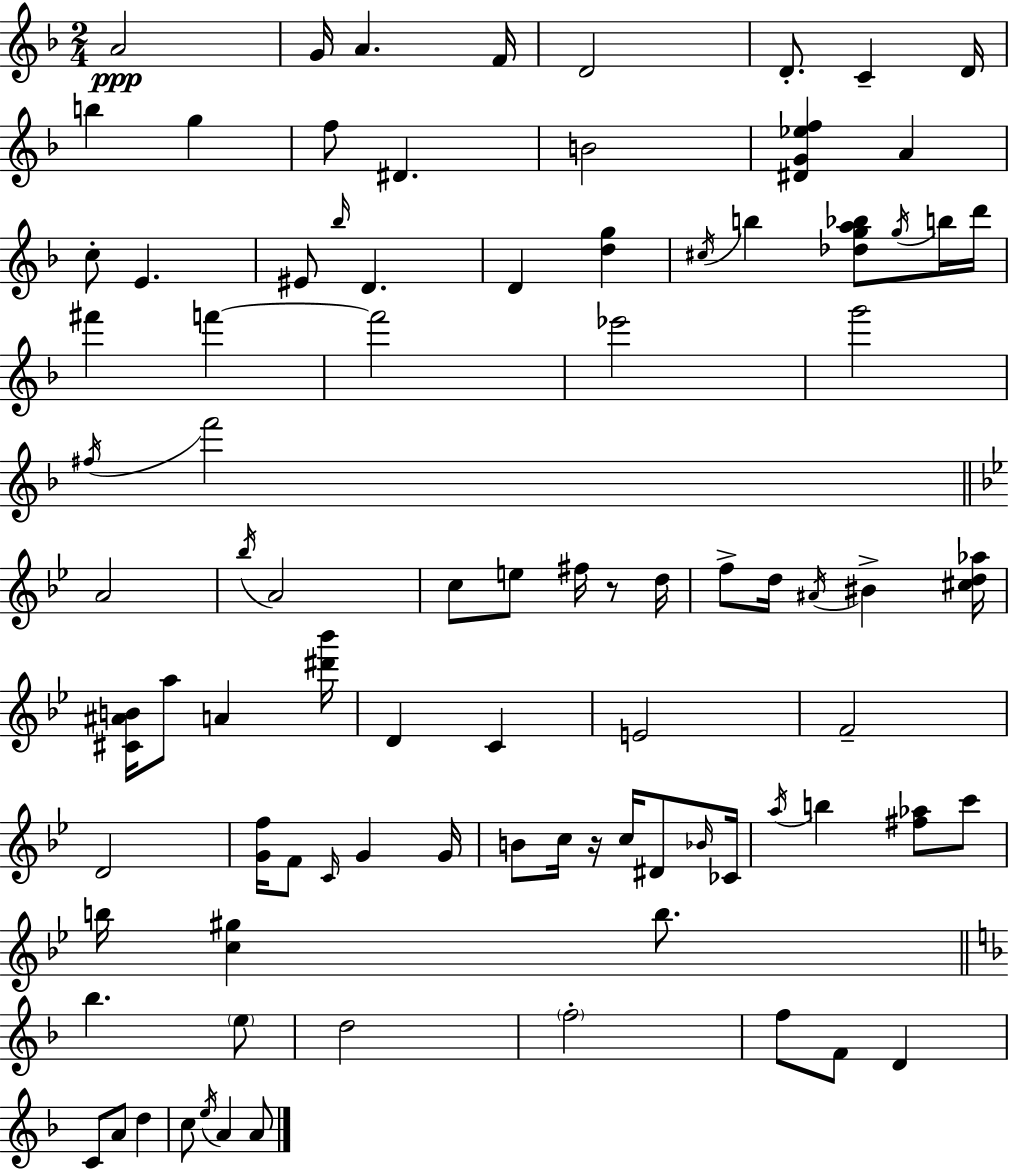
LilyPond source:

{
  \clef treble
  \numericTimeSignature
  \time 2/4
  \key f \major
  a'2\ppp | g'16 a'4. f'16 | d'2 | d'8.-. c'4-- d'16 | \break b''4 g''4 | f''8 dis'4. | b'2 | <dis' g' ees'' f''>4 a'4 | \break c''8-. e'4. | eis'8 \grace { bes''16 } d'4. | d'4 <d'' g''>4 | \acciaccatura { cis''16 } b''4 <des'' g'' a'' bes''>8 \acciaccatura { g''16 } b''16 d'''16 | \break fis'''4 f'''4~ | f'''2 | ees'''2 | g'''2 | \break \acciaccatura { fis''16 } f'''2 | \bar "||" \break \key bes \major a'2 | \acciaccatura { bes''16 } a'2 | c''8 e''8 fis''16 r8 d''16 | f''8-> d''16 \acciaccatura { ais'16 } bis'4-> <cis'' d'' aes''>16 | \break <cis' ais' b'>16 a''8 a'4 <dis''' bes'''>16 | d'4 c'4 | e'2 | f'2-- | \break d'2 | <g' f''>16 f'8 \grace { c'16 } g'4 g'16 | b'8 c''16 r16 c''16 dis'8 \grace { bes'16 } ces'16 | \acciaccatura { a''16 } b''4 <fis'' aes''>8 c'''8 | \break b''16 <c'' gis''>4 b''8. | \bar "||" \break \key d \minor bes''4. \parenthesize e''8 | d''2 | \parenthesize f''2-. | f''8 f'8 d'4 | \break c'8 a'8 d''4 | c''8 \acciaccatura { e''16 } a'4 a'8 | \bar "|."
}